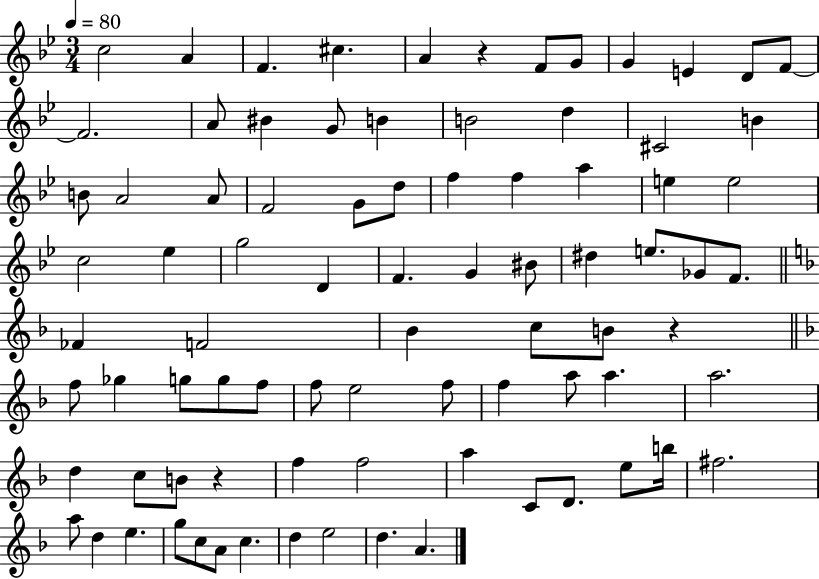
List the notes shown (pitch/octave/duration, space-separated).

C5/h A4/q F4/q. C#5/q. A4/q R/q F4/e G4/e G4/q E4/q D4/e F4/e F4/h. A4/e B#4/q G4/e B4/q B4/h D5/q C#4/h B4/q B4/e A4/h A4/e F4/h G4/e D5/e F5/q F5/q A5/q E5/q E5/h C5/h Eb5/q G5/h D4/q F4/q. G4/q B#4/e D#5/q E5/e. Gb4/e F4/e. Fb4/q F4/h Bb4/q C5/e B4/e R/q F5/e Gb5/q G5/e G5/e F5/e F5/e E5/h F5/e F5/q A5/e A5/q. A5/h. D5/q C5/e B4/e R/q F5/q F5/h A5/q C4/e D4/e. E5/e B5/s F#5/h. A5/e D5/q E5/q. G5/e C5/e A4/e C5/q. D5/q E5/h D5/q. A4/q.